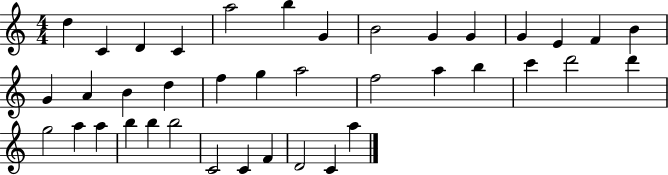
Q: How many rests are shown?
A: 0